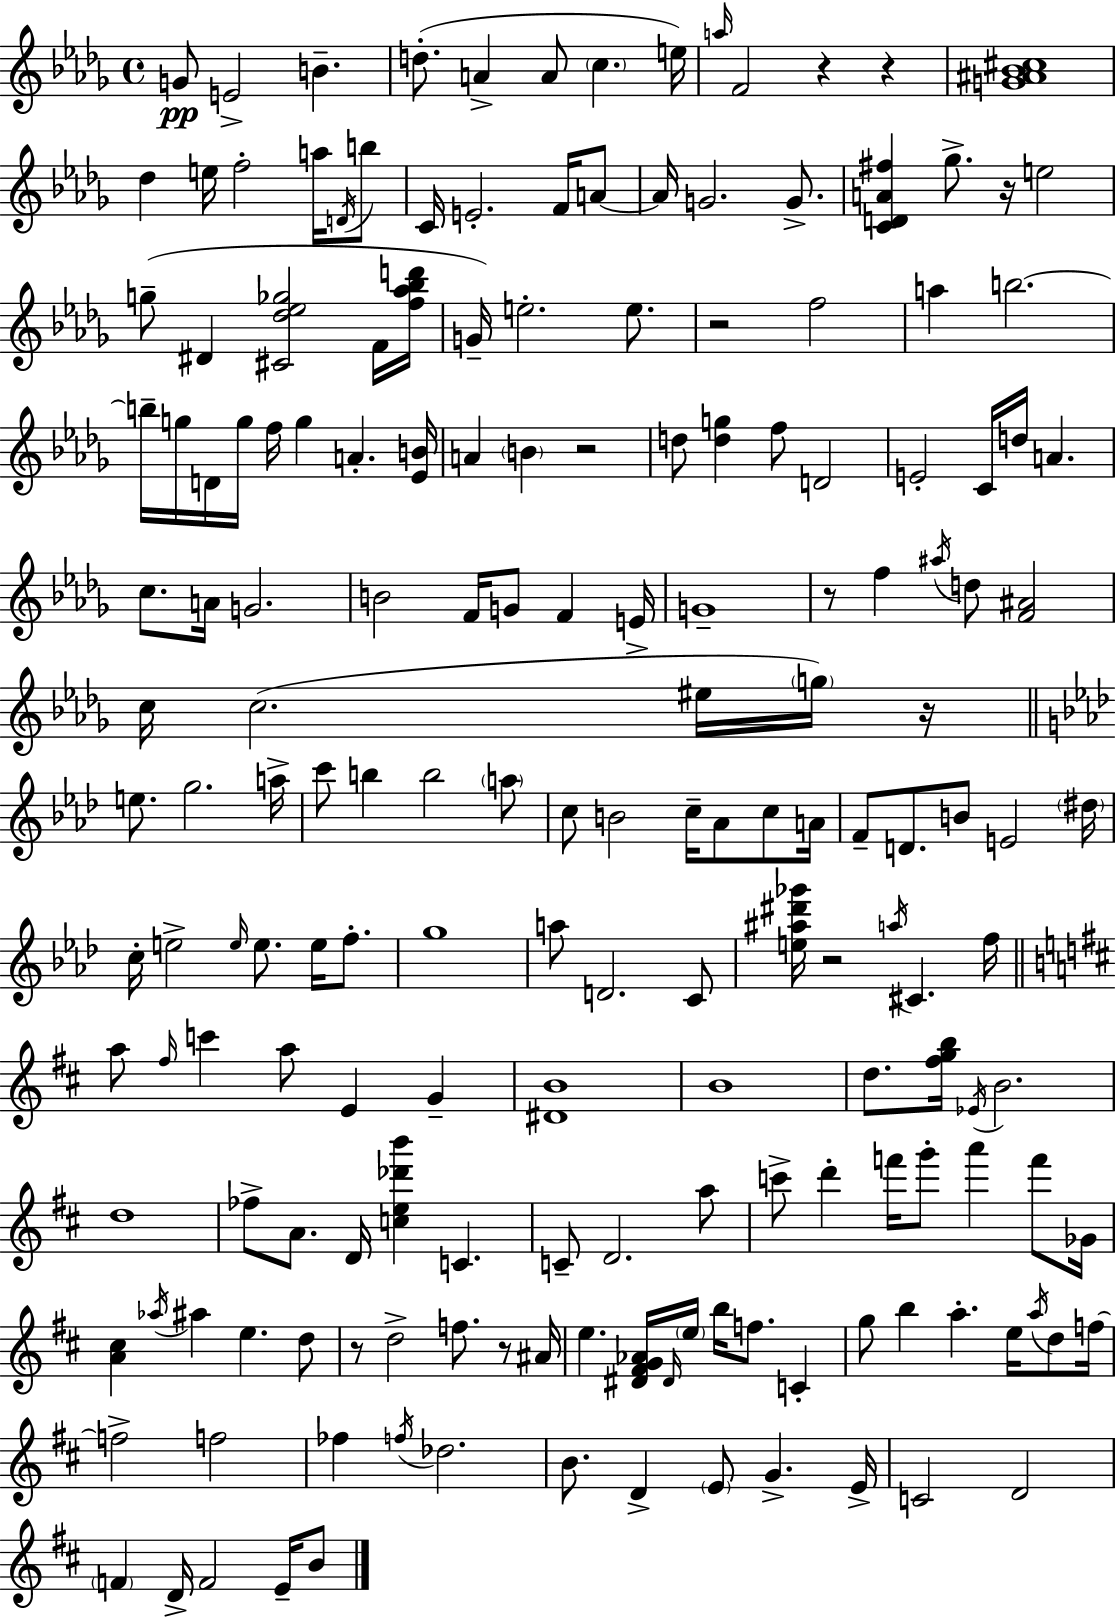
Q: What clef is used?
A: treble